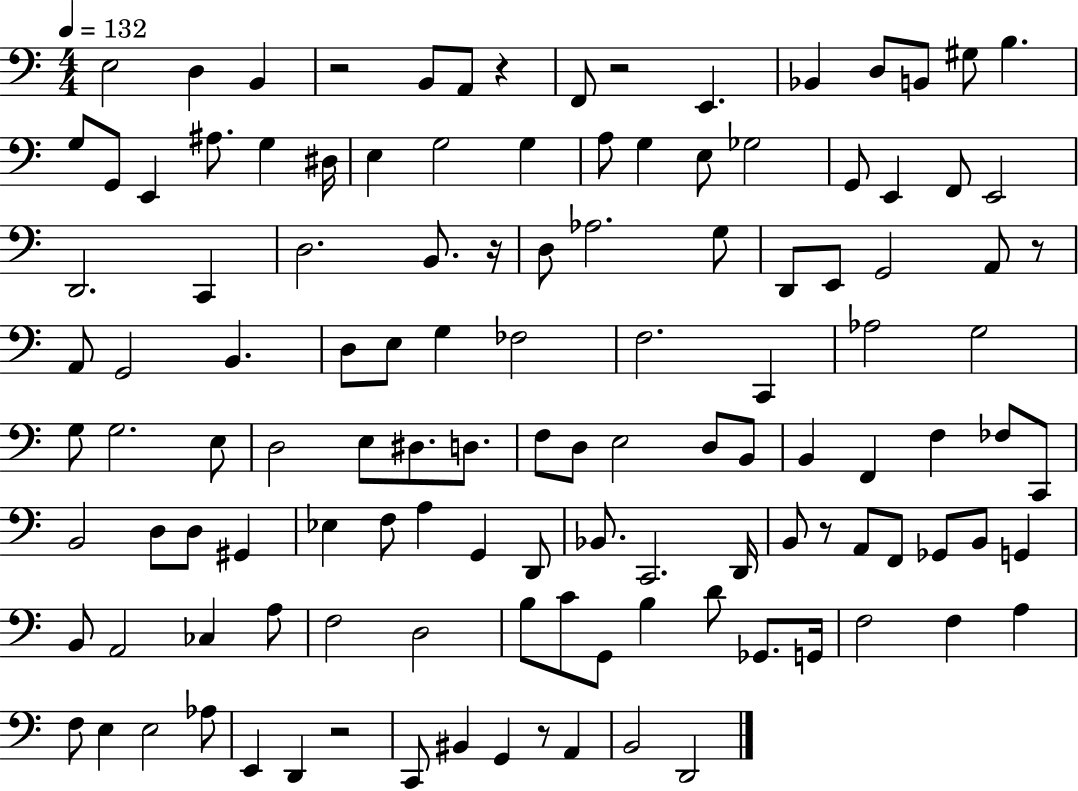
E3/h D3/q B2/q R/h B2/e A2/e R/q F2/e R/h E2/q. Bb2/q D3/e B2/e G#3/e B3/q. G3/e G2/e E2/q A#3/e. G3/q D#3/s E3/q G3/h G3/q A3/e G3/q E3/e Gb3/h G2/e E2/q F2/e E2/h D2/h. C2/q D3/h. B2/e. R/s D3/e Ab3/h. G3/e D2/e E2/e G2/h A2/e R/e A2/e G2/h B2/q. D3/e E3/e G3/q Fb3/h F3/h. C2/q Ab3/h G3/h G3/e G3/h. E3/e D3/h E3/e D#3/e. D3/e. F3/e D3/e E3/h D3/e B2/e B2/q F2/q F3/q Fb3/e C2/e B2/h D3/e D3/e G#2/q Eb3/q F3/e A3/q G2/q D2/e Bb2/e. C2/h. D2/s B2/e R/e A2/e F2/e Gb2/e B2/e G2/q B2/e A2/h Cb3/q A3/e F3/h D3/h B3/e C4/e G2/e B3/q D4/e Gb2/e. G2/s F3/h F3/q A3/q F3/e E3/q E3/h Ab3/e E2/q D2/q R/h C2/e B#2/q G2/q R/e A2/q B2/h D2/h